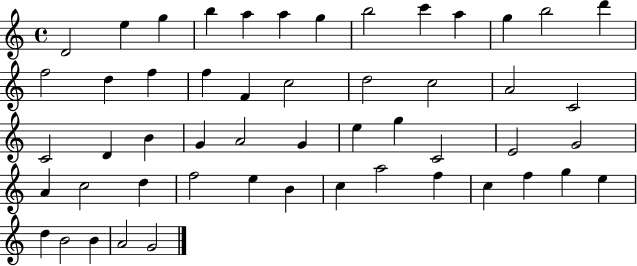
D4/h E5/q G5/q B5/q A5/q A5/q G5/q B5/h C6/q A5/q G5/q B5/h D6/q F5/h D5/q F5/q F5/q F4/q C5/h D5/h C5/h A4/h C4/h C4/h D4/q B4/q G4/q A4/h G4/q E5/q G5/q C4/h E4/h G4/h A4/q C5/h D5/q F5/h E5/q B4/q C5/q A5/h F5/q C5/q F5/q G5/q E5/q D5/q B4/h B4/q A4/h G4/h